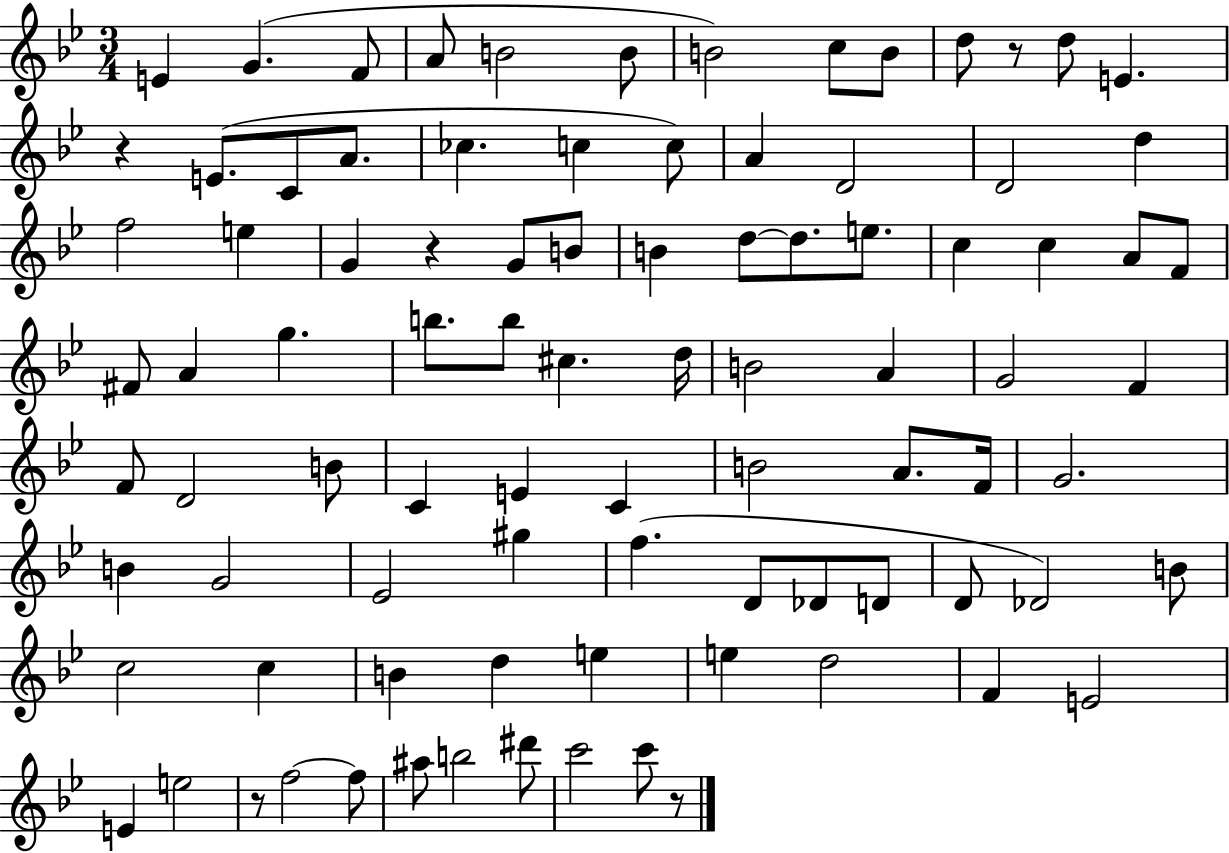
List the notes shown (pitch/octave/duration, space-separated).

E4/q G4/q. F4/e A4/e B4/h B4/e B4/h C5/e B4/e D5/e R/e D5/e E4/q. R/q E4/e. C4/e A4/e. Cb5/q. C5/q C5/e A4/q D4/h D4/h D5/q F5/h E5/q G4/q R/q G4/e B4/e B4/q D5/e D5/e. E5/e. C5/q C5/q A4/e F4/e F#4/e A4/q G5/q. B5/e. B5/e C#5/q. D5/s B4/h A4/q G4/h F4/q F4/e D4/h B4/e C4/q E4/q C4/q B4/h A4/e. F4/s G4/h. B4/q G4/h Eb4/h G#5/q F5/q. D4/e Db4/e D4/e D4/e Db4/h B4/e C5/h C5/q B4/q D5/q E5/q E5/q D5/h F4/q E4/h E4/q E5/h R/e F5/h F5/e A#5/e B5/h D#6/e C6/h C6/e R/e